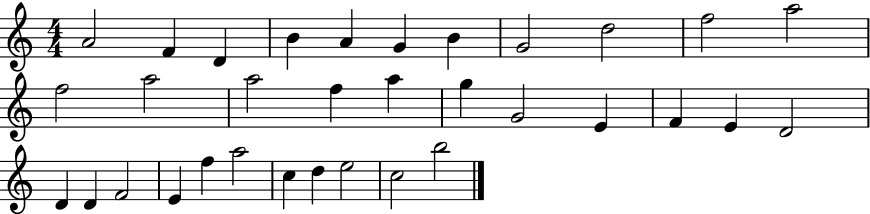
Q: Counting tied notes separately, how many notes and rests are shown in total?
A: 33